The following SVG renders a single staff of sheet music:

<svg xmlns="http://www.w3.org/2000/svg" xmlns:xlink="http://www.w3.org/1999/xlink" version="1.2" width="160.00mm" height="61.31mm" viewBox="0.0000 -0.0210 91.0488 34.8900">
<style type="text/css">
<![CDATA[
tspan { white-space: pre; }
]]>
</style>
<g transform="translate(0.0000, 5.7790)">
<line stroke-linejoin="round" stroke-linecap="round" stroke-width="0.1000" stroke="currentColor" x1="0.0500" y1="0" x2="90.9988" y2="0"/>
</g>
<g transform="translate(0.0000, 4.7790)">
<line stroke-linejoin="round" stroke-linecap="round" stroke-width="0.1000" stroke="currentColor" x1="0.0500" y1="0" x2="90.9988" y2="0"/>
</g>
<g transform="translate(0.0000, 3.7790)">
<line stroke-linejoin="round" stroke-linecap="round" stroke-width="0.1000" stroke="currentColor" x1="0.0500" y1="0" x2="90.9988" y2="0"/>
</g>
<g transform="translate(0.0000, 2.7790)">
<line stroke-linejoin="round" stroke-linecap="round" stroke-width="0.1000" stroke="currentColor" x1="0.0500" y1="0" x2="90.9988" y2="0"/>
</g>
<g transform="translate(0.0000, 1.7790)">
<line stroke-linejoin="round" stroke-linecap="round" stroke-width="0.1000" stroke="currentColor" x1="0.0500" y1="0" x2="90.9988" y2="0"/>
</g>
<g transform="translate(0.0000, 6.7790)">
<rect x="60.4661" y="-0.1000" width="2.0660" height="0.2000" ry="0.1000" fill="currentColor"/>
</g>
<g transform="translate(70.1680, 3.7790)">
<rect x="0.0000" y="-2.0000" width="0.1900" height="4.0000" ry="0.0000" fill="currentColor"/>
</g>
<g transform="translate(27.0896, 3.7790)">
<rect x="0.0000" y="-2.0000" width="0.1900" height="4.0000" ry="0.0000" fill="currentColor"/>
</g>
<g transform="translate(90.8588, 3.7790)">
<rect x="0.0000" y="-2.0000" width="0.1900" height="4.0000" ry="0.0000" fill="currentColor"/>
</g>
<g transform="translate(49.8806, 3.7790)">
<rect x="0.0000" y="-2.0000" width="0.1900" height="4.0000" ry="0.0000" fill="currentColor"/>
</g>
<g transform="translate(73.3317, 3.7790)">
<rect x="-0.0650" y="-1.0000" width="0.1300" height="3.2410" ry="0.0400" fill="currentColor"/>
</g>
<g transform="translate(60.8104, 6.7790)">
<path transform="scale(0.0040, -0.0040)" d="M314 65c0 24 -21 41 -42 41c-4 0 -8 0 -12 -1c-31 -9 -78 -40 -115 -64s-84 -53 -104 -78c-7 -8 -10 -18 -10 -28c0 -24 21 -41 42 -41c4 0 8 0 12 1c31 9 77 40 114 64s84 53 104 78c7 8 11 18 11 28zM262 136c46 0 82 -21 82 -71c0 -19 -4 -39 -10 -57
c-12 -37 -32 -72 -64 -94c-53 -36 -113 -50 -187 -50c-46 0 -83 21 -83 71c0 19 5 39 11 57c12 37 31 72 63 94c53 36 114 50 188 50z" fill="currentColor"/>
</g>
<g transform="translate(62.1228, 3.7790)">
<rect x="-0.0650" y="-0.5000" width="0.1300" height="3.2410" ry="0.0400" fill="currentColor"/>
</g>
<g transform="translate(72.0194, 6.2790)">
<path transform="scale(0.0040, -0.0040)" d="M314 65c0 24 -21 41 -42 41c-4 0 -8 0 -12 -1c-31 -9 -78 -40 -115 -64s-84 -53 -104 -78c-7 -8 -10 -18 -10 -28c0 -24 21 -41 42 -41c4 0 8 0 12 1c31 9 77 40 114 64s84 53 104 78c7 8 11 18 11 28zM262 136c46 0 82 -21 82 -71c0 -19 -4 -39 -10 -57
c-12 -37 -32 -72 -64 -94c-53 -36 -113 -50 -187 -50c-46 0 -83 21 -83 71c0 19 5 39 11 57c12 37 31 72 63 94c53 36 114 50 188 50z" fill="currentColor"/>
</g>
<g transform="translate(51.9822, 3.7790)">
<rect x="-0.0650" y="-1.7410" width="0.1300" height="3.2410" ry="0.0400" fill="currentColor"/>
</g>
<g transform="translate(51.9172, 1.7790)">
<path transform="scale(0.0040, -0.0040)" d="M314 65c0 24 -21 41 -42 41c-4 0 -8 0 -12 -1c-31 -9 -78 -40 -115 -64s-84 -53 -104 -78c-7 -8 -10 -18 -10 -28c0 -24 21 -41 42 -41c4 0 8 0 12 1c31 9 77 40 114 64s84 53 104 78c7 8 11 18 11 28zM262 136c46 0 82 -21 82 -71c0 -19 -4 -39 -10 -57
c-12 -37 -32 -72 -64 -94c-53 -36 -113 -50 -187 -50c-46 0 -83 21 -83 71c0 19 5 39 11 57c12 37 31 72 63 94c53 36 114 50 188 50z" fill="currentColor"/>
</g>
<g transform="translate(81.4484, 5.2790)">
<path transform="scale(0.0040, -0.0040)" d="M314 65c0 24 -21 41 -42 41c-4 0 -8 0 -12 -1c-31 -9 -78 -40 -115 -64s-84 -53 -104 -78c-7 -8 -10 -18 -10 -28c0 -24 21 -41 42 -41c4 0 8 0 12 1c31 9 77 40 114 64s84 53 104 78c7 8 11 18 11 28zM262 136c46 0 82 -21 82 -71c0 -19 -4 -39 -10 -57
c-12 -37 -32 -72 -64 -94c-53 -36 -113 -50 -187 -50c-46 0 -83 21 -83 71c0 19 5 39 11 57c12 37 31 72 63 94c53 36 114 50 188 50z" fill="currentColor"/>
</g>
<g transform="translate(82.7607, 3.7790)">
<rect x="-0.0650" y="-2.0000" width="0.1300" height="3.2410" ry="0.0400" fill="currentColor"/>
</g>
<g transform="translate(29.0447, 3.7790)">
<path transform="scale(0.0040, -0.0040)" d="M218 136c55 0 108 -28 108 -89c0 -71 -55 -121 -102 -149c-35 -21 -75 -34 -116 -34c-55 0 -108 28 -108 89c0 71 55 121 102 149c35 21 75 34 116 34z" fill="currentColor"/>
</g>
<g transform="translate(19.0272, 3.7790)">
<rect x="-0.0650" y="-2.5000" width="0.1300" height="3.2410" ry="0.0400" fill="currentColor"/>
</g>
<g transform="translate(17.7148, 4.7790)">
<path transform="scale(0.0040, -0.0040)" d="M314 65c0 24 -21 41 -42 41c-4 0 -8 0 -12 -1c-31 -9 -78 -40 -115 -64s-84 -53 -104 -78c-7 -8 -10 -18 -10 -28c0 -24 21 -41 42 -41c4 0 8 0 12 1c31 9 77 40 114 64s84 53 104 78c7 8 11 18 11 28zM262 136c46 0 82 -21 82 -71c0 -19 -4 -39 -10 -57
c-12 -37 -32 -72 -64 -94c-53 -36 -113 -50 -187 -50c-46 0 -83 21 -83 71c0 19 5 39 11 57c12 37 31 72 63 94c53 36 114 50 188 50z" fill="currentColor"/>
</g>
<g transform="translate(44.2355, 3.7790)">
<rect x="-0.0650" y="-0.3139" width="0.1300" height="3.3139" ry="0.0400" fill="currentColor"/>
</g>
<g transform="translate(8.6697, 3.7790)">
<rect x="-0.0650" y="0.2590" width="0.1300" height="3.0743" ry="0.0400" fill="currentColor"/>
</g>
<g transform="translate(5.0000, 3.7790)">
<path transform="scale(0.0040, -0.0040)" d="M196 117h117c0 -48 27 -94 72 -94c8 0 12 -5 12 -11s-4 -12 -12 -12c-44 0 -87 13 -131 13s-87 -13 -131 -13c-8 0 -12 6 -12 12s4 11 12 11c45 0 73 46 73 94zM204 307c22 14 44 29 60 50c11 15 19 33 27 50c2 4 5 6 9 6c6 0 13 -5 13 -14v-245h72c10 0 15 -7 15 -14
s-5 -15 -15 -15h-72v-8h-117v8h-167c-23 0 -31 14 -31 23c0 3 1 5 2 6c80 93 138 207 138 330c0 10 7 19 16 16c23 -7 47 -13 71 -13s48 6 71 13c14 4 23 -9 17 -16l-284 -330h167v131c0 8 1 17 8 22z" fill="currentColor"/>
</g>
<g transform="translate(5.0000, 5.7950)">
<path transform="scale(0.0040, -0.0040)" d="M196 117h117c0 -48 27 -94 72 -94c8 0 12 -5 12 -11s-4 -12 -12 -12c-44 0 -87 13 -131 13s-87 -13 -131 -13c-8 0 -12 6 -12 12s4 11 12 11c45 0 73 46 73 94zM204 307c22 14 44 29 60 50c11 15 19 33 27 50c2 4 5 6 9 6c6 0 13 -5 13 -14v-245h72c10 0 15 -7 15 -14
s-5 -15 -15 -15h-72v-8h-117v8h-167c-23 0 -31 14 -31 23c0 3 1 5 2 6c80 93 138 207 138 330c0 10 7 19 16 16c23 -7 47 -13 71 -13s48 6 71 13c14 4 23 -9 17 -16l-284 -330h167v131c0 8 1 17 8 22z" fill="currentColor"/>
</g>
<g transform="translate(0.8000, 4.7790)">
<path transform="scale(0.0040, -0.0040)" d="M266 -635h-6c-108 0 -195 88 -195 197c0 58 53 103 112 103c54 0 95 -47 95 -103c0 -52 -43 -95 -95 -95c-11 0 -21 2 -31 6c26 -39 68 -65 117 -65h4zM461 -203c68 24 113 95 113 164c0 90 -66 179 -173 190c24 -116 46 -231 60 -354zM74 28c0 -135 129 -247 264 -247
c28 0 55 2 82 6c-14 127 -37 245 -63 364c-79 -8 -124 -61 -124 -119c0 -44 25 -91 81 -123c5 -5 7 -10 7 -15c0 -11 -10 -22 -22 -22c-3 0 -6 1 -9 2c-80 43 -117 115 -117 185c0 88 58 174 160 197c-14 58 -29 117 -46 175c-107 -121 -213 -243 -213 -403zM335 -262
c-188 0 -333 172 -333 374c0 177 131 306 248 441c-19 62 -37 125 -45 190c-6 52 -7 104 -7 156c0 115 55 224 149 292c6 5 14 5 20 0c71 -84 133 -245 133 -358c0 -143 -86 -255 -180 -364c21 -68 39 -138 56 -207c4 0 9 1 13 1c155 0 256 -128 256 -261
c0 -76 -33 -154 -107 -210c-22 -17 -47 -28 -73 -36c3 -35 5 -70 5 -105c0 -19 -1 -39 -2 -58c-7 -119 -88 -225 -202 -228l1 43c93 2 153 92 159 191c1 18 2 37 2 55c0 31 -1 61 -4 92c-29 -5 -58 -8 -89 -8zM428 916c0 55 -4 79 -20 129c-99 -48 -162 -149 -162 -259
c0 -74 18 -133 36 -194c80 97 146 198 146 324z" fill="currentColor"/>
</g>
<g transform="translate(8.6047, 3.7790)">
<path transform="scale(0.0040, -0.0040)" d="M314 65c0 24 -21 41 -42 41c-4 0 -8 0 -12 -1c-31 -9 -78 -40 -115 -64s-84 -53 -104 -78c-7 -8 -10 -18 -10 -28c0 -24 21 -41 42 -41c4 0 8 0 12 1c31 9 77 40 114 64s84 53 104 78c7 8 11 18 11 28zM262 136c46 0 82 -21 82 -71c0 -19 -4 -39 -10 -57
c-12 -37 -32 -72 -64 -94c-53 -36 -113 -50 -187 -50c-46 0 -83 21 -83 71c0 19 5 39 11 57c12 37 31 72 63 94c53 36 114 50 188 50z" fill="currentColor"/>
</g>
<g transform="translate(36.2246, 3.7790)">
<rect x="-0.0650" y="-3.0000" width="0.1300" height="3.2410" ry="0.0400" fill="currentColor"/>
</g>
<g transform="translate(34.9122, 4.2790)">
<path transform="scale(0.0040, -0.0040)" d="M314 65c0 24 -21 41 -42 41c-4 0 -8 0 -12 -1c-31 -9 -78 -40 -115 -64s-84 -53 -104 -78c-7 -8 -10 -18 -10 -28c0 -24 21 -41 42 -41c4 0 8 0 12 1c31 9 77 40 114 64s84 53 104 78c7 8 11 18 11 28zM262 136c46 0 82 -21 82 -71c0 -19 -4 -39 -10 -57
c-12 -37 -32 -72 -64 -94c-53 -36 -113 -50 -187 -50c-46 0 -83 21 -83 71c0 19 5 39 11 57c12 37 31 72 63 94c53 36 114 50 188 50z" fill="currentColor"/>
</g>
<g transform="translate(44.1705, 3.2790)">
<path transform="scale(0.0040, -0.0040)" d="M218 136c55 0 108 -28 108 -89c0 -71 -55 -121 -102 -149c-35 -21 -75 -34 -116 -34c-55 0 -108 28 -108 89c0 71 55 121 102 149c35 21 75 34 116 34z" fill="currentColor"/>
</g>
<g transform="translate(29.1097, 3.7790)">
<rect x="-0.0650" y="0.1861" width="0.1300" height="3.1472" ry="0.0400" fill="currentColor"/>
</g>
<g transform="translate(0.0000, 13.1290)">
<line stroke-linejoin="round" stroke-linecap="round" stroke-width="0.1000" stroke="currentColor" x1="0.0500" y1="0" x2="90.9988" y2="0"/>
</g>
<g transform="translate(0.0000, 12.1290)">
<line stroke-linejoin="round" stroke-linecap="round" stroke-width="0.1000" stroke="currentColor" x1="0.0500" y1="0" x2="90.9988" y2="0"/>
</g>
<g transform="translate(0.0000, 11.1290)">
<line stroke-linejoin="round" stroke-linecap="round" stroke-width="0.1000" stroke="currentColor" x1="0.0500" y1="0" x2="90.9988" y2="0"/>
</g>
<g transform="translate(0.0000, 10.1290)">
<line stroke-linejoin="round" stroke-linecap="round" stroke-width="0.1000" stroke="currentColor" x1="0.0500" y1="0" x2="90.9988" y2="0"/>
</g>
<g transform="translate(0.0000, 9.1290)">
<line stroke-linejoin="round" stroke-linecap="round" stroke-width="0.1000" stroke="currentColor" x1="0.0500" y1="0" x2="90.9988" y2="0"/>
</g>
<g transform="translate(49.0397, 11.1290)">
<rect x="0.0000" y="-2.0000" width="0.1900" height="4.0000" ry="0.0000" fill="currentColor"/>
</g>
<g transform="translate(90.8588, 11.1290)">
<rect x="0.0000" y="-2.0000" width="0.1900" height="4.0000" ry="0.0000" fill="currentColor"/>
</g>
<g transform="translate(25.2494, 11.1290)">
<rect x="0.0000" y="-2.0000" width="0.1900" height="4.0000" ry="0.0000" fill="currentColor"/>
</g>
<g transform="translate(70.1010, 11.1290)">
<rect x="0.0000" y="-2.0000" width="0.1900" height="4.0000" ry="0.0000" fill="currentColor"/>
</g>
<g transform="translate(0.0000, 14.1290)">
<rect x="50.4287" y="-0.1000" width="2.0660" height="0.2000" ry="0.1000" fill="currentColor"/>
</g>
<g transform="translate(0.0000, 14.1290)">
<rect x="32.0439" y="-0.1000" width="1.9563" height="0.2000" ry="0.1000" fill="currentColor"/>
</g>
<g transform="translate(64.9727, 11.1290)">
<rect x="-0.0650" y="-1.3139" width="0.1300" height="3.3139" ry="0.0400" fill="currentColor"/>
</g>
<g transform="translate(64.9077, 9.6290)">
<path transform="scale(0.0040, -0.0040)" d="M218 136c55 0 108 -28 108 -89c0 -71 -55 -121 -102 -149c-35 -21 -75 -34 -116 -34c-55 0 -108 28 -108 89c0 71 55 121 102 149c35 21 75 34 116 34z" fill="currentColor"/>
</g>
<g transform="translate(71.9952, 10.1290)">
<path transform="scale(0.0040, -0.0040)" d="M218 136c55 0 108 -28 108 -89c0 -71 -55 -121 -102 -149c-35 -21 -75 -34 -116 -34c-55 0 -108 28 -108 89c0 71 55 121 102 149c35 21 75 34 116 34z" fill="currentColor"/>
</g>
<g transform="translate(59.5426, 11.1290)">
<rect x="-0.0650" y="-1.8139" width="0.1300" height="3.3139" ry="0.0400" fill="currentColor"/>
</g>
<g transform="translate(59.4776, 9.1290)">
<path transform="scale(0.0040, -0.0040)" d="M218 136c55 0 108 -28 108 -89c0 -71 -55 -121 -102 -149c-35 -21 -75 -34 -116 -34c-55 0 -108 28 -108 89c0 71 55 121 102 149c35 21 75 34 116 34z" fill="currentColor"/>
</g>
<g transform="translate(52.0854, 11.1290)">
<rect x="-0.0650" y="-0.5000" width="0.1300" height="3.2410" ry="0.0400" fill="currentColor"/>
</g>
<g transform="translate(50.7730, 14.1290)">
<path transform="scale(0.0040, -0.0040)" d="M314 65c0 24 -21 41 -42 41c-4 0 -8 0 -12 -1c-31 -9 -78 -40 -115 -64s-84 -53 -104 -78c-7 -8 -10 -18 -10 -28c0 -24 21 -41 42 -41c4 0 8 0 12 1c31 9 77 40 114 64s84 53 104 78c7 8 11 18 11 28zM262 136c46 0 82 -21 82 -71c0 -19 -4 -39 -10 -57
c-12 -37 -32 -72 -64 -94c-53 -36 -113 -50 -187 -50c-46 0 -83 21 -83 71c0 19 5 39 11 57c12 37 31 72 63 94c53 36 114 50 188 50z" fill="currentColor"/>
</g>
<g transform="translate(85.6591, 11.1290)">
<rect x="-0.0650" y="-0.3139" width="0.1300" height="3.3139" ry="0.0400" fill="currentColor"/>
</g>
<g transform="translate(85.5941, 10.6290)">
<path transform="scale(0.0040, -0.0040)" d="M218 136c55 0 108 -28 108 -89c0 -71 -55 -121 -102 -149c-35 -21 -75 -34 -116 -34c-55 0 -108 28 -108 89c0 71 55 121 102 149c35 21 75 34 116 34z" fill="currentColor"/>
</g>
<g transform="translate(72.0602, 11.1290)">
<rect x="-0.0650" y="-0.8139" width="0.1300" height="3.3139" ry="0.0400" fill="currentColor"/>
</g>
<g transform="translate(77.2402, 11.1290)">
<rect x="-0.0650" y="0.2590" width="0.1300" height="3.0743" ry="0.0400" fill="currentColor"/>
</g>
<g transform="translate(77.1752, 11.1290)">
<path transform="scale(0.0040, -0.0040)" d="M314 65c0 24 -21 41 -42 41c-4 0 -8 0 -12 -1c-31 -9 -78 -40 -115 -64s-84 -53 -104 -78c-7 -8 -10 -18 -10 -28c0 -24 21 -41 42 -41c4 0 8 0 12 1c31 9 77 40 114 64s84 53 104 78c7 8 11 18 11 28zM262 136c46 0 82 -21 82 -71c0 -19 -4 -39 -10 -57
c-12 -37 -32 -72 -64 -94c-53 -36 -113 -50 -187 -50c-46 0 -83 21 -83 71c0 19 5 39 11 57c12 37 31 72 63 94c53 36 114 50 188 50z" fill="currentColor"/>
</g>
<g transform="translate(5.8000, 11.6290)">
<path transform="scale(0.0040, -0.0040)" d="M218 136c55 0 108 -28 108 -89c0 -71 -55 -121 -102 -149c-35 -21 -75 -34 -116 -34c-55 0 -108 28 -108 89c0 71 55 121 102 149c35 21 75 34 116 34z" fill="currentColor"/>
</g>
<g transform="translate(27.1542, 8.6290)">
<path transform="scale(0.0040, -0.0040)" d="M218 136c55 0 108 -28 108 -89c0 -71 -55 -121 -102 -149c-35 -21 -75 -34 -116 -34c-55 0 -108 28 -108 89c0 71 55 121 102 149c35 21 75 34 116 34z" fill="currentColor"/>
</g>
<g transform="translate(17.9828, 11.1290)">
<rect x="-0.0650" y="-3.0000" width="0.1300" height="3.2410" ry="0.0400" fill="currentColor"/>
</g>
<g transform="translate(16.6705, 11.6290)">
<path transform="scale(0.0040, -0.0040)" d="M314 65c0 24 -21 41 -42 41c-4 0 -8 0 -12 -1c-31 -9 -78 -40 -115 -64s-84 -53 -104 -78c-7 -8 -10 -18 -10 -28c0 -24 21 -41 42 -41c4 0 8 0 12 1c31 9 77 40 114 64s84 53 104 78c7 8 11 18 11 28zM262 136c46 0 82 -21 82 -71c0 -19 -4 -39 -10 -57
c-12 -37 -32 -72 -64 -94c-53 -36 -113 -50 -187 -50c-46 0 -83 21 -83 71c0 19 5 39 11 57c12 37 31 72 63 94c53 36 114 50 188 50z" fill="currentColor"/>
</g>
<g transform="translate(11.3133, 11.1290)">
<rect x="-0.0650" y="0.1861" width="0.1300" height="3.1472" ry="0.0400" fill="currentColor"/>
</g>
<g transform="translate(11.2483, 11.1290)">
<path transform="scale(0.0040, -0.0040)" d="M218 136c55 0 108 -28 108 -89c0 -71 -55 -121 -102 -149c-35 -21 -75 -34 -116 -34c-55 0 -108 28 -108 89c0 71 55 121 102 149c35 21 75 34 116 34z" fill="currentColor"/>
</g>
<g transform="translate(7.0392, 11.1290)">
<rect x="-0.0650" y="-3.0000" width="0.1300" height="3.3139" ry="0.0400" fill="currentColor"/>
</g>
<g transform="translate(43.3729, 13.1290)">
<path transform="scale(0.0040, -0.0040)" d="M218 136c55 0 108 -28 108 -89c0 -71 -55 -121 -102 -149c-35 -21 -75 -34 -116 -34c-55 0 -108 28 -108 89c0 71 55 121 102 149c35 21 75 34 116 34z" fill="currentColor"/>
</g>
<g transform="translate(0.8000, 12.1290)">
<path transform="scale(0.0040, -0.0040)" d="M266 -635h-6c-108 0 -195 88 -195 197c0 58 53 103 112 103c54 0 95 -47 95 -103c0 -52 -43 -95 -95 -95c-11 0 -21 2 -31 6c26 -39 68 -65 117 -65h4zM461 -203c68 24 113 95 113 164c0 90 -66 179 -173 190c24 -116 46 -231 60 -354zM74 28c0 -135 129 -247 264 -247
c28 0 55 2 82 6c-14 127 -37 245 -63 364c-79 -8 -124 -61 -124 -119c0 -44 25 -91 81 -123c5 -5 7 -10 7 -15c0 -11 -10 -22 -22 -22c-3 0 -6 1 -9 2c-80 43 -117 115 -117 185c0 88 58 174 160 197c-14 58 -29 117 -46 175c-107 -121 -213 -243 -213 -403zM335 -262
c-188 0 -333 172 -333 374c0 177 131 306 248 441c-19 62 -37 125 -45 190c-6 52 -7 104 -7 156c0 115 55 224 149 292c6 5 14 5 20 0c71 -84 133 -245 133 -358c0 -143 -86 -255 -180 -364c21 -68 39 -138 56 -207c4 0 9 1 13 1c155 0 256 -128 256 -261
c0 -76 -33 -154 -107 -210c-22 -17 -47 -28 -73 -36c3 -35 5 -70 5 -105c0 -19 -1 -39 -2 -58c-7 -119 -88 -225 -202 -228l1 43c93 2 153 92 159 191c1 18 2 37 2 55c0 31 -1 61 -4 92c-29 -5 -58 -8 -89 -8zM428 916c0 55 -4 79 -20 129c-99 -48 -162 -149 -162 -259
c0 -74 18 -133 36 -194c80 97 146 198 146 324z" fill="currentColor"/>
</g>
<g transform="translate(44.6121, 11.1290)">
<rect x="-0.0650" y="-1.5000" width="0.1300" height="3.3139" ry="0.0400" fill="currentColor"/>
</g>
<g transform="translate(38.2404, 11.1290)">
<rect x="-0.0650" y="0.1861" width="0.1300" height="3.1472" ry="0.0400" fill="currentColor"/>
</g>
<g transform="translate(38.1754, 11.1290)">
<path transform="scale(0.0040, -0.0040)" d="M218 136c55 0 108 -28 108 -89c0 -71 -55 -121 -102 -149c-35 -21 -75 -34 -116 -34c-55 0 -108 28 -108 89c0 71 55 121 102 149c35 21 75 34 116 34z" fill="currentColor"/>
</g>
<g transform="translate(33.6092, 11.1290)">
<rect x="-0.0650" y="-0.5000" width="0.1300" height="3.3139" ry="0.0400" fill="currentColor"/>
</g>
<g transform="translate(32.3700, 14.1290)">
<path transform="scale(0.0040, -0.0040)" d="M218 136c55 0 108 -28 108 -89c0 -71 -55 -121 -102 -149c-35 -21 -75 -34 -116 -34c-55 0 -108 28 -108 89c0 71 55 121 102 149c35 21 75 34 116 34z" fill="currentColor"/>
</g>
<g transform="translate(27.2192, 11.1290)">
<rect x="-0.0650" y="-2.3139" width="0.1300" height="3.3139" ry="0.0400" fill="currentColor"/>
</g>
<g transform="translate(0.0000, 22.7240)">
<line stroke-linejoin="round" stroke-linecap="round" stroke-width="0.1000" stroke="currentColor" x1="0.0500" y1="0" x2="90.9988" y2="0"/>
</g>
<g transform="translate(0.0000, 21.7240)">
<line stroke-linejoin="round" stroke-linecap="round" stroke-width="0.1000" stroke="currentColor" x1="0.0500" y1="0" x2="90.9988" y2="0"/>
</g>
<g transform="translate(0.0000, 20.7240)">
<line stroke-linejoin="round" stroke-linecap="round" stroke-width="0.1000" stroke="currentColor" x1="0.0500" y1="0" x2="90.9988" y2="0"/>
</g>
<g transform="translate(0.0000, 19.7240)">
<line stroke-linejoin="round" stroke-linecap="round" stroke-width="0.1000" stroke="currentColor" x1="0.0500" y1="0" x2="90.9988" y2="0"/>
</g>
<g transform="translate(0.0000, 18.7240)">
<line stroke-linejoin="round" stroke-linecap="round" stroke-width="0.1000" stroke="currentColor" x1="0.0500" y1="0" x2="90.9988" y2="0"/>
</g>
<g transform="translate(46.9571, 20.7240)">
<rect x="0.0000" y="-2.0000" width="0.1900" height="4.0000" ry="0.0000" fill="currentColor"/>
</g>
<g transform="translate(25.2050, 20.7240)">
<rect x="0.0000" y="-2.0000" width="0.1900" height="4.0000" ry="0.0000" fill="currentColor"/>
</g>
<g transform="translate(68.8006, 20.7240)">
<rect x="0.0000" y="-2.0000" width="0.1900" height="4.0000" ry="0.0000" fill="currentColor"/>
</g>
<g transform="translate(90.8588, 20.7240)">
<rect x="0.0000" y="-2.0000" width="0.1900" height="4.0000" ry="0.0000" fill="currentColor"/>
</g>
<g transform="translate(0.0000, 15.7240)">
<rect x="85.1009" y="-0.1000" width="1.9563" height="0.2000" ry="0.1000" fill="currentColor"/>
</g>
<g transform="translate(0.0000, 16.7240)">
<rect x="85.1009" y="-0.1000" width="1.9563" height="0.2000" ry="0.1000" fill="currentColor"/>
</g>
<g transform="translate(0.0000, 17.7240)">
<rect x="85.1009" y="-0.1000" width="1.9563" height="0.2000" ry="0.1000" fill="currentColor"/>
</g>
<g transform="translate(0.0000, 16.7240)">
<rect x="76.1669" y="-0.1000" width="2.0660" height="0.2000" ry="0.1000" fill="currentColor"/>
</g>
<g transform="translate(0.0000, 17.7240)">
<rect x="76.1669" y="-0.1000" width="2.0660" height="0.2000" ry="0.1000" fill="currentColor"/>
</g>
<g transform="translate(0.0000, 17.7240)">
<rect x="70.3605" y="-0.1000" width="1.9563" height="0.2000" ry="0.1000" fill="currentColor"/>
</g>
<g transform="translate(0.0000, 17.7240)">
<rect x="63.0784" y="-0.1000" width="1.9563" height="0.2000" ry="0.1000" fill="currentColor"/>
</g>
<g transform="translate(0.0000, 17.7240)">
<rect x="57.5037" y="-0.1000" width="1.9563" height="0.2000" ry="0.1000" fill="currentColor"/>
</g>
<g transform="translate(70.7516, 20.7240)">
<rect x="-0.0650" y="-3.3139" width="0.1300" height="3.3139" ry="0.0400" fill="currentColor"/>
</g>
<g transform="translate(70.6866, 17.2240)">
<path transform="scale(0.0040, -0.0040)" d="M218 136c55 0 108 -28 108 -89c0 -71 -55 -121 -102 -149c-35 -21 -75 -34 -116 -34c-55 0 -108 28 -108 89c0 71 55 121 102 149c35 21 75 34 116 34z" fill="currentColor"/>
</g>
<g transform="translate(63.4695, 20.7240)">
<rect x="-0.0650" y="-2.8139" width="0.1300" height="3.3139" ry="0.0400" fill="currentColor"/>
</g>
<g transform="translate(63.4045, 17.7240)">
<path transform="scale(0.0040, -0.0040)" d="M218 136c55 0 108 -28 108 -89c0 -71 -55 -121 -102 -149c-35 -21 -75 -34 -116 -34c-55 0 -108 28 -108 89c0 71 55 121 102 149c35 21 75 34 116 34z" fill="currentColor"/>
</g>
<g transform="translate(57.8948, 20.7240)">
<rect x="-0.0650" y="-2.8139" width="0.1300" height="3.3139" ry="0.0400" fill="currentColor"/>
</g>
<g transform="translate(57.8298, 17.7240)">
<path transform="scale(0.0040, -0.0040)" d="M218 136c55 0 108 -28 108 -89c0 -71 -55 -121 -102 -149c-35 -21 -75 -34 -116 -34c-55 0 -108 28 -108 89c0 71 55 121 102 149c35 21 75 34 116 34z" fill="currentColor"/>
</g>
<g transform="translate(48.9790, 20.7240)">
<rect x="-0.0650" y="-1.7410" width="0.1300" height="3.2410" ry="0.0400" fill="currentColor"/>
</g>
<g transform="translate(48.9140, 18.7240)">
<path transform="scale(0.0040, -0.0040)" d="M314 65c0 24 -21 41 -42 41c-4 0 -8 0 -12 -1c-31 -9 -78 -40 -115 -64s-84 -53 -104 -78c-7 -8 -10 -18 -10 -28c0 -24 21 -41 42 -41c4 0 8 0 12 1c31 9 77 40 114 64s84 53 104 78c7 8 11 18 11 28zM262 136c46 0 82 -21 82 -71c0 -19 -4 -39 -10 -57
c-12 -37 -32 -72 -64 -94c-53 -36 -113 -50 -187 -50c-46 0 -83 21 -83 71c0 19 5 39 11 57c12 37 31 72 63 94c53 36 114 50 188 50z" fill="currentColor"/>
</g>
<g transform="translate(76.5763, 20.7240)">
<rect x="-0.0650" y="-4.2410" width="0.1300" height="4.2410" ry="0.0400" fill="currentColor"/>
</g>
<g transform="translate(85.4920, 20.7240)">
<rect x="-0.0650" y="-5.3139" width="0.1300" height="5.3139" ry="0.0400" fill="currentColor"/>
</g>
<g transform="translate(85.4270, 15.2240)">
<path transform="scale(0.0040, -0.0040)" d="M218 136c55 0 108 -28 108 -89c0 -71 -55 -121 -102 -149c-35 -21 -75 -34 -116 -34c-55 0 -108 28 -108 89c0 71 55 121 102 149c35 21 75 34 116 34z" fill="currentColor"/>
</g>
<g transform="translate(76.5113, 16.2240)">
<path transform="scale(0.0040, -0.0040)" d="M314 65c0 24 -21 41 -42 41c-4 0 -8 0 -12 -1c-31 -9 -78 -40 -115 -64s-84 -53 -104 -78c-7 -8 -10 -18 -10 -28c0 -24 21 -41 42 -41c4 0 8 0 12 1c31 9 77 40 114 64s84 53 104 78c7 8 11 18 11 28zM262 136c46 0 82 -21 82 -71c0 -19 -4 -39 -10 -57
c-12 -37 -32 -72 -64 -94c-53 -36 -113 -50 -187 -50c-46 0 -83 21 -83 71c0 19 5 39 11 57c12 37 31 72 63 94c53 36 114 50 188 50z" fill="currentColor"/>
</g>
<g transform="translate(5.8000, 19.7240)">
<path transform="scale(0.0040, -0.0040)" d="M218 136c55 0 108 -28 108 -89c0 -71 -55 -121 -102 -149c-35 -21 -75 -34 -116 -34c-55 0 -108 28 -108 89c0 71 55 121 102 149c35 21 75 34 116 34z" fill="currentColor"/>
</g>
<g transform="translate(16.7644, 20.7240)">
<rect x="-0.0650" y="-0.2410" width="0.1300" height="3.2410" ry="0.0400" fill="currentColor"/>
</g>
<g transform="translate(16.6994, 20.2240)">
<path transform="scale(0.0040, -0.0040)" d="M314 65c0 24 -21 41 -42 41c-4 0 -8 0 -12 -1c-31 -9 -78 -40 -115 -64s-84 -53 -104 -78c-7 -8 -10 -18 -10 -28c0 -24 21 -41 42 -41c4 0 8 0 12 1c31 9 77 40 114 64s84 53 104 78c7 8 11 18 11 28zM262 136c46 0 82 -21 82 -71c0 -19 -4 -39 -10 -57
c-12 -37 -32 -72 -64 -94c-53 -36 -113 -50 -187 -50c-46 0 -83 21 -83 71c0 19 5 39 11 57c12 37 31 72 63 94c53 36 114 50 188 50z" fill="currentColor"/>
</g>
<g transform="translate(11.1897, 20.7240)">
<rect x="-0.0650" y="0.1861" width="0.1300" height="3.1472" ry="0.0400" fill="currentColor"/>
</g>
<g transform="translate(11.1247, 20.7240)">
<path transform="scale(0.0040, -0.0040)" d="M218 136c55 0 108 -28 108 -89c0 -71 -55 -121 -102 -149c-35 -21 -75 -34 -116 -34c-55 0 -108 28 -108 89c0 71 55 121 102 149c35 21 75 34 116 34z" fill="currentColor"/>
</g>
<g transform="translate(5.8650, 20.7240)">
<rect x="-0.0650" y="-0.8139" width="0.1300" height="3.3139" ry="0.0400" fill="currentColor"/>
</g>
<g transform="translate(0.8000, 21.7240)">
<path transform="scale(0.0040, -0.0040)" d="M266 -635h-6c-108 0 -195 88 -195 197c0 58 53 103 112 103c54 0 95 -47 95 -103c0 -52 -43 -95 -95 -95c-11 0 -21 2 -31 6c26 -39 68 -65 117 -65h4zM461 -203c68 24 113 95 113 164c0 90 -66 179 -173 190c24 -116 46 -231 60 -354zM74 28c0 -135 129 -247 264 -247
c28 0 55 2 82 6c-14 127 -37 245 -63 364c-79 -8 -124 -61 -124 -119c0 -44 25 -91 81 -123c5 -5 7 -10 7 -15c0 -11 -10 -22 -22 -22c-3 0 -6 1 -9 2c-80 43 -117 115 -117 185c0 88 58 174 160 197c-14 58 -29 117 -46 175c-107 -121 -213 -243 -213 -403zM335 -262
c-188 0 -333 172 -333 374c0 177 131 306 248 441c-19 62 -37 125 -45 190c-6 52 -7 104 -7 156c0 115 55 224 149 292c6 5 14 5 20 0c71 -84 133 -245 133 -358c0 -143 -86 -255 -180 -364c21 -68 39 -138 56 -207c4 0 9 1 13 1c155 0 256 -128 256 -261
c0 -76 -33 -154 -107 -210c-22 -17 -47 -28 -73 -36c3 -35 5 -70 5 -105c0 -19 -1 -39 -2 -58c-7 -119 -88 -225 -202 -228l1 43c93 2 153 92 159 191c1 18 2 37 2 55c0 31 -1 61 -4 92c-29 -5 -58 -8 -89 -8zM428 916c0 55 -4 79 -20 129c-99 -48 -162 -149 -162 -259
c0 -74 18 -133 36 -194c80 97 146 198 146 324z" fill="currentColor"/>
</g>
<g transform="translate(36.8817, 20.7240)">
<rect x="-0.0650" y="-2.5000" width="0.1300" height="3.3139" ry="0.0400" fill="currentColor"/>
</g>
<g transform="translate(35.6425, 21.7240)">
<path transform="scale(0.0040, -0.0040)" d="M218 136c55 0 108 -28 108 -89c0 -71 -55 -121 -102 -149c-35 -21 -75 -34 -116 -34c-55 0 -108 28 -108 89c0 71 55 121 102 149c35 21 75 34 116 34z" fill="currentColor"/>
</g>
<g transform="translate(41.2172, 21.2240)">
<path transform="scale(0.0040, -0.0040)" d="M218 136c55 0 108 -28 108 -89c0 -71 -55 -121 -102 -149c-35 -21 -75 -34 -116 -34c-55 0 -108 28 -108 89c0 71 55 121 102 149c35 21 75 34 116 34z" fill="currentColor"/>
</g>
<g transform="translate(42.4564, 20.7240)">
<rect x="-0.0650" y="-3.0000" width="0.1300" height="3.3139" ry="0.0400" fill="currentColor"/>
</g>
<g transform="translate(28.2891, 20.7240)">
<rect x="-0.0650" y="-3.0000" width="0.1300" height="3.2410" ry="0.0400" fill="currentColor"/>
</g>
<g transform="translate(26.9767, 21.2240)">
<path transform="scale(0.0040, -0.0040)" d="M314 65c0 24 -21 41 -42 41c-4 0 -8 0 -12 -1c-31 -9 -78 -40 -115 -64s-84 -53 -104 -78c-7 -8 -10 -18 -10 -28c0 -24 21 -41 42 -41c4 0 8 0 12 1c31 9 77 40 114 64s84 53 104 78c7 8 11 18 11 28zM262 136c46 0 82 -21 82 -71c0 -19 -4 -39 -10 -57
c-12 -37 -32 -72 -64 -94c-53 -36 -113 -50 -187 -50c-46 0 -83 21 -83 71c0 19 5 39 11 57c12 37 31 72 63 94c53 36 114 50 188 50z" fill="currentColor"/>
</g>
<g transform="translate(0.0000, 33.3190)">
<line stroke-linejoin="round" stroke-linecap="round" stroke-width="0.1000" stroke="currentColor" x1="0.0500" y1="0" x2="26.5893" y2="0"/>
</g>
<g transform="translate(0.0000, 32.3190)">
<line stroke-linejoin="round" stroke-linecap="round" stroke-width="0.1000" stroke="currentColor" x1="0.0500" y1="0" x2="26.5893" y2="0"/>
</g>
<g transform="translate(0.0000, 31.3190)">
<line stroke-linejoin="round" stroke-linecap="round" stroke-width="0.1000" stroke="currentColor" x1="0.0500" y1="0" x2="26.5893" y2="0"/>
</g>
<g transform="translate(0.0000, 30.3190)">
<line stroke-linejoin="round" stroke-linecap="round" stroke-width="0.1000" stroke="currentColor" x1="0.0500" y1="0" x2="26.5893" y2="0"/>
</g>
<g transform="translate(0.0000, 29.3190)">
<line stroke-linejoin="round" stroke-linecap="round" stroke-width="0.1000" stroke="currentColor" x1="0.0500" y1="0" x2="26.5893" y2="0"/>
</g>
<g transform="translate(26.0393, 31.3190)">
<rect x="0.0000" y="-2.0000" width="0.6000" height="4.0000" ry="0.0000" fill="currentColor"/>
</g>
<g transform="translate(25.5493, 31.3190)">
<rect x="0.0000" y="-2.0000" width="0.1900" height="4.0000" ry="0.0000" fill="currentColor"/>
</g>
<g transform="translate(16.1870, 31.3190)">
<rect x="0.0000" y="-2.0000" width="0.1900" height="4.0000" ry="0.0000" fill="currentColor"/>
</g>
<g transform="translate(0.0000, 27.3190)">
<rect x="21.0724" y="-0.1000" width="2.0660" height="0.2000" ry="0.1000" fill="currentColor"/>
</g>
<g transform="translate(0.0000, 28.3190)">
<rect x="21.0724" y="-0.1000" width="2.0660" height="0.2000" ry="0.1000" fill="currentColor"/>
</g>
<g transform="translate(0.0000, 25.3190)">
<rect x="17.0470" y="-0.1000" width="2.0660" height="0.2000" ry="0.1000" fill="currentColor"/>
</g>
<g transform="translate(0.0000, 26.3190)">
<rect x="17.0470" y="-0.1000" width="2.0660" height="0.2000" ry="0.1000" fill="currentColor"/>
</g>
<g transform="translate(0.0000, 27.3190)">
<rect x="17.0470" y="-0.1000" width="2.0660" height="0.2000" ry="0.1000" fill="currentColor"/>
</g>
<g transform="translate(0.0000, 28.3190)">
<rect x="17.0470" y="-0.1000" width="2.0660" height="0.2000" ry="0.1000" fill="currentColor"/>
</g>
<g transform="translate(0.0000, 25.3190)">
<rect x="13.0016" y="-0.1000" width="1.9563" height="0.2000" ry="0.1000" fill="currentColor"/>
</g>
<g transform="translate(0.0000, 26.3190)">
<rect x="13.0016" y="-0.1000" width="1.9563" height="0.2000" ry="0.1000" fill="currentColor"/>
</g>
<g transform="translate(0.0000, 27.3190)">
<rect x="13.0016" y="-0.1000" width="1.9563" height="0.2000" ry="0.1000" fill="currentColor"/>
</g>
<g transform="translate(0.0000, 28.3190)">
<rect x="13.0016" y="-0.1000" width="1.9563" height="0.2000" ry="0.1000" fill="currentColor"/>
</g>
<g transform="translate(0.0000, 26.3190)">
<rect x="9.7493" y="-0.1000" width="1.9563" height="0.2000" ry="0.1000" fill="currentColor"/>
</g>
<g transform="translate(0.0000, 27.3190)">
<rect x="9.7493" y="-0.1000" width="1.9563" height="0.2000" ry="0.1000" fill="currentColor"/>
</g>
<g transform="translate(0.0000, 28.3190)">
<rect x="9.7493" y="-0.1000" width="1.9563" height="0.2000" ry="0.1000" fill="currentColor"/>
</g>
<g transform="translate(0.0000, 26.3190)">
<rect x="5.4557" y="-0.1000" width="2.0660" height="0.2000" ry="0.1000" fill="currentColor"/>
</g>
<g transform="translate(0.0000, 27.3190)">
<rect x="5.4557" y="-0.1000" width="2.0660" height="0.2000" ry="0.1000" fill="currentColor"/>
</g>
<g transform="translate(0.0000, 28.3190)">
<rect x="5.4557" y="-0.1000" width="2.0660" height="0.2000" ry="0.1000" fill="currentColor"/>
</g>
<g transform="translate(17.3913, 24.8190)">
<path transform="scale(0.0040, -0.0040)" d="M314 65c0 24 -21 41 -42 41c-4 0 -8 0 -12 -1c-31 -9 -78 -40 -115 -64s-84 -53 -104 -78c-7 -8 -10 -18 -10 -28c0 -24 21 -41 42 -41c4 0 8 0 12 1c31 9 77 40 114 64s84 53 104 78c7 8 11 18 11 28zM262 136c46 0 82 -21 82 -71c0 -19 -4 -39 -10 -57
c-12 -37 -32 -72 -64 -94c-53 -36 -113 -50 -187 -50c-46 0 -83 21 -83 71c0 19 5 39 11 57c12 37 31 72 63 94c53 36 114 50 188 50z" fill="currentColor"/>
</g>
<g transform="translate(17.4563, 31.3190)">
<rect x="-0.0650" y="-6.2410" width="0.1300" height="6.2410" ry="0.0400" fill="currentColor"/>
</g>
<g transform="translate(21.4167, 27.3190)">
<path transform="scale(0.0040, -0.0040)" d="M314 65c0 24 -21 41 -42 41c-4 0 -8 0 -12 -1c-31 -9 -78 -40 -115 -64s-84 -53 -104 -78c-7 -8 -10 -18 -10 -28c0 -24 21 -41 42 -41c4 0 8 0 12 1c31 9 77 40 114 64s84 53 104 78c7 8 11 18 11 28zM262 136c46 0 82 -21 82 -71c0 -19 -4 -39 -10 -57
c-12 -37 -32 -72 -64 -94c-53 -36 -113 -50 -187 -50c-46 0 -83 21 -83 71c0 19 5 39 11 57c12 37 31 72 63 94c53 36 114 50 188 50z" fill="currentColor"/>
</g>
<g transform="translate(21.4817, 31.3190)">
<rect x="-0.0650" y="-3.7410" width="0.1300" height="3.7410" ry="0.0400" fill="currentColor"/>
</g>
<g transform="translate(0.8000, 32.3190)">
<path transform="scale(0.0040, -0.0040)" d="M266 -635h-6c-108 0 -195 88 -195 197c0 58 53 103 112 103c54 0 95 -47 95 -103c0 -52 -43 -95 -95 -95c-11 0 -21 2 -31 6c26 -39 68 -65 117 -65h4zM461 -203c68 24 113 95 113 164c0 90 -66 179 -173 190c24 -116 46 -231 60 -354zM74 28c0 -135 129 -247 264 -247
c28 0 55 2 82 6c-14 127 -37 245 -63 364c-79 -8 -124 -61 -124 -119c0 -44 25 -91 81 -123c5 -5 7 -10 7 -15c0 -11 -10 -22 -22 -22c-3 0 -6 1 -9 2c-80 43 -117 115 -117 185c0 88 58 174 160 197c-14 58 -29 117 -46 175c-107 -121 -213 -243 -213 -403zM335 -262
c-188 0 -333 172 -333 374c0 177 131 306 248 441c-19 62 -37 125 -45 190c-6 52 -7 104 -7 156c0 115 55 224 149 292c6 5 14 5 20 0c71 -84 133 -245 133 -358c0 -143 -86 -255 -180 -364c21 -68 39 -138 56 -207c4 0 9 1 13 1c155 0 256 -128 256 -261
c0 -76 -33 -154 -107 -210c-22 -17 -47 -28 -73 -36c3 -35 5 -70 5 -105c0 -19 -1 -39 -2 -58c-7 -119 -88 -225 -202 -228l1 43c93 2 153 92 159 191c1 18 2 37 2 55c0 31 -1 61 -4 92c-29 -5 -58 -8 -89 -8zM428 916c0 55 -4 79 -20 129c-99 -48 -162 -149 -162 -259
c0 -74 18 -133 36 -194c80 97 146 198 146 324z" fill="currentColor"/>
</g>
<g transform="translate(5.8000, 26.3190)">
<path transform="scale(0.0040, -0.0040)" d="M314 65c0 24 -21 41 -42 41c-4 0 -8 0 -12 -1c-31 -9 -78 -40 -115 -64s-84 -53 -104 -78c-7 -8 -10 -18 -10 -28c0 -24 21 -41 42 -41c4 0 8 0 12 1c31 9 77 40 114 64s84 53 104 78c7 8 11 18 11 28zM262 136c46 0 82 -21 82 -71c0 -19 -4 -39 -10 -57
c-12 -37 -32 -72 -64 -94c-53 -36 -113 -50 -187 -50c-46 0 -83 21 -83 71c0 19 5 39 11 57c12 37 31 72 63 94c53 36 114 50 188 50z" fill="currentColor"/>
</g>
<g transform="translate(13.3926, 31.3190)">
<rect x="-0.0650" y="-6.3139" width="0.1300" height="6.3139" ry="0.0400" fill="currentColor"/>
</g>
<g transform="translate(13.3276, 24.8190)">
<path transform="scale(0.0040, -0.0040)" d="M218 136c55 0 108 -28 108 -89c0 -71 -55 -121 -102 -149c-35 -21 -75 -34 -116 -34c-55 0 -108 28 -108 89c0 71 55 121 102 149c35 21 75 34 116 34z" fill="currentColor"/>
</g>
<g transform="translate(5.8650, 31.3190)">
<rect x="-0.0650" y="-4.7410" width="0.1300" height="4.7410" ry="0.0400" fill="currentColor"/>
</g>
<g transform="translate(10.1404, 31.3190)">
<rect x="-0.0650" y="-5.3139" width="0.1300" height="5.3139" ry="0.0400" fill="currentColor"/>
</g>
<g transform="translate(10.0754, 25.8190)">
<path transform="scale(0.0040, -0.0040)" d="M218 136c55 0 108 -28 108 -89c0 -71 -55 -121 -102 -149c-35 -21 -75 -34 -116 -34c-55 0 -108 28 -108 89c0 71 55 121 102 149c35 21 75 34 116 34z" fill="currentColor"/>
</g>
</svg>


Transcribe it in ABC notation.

X:1
T:
M:4/4
L:1/8
K:C
B4 G4 | B2 A4 c2 | f4 C4 | D4 F4 |
A2 B2 A4 | g2 C2 B2 E2 | C4 f2 e2 | d2 B4 c2 |
d2 B2 c4 | A4 G2 A2 | f4 a2 a2 | b2 d'4 f'2 |
e'4 f'2 a'2 | a'4 c'4 |]